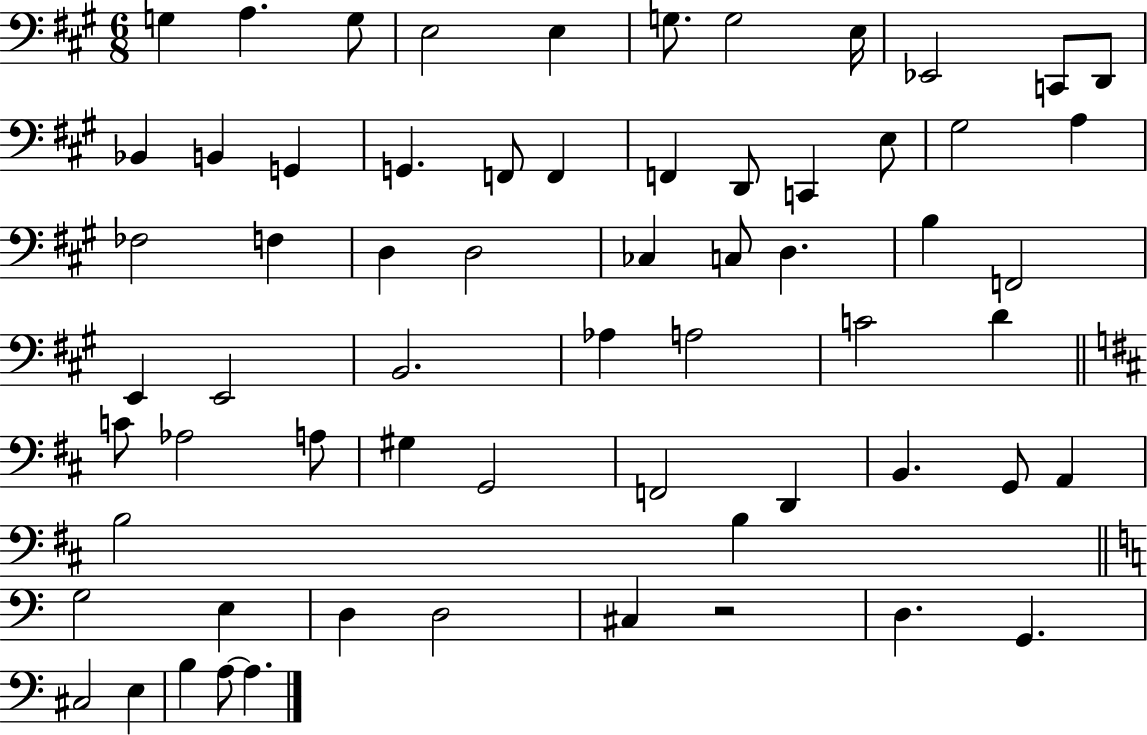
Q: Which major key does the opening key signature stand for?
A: A major